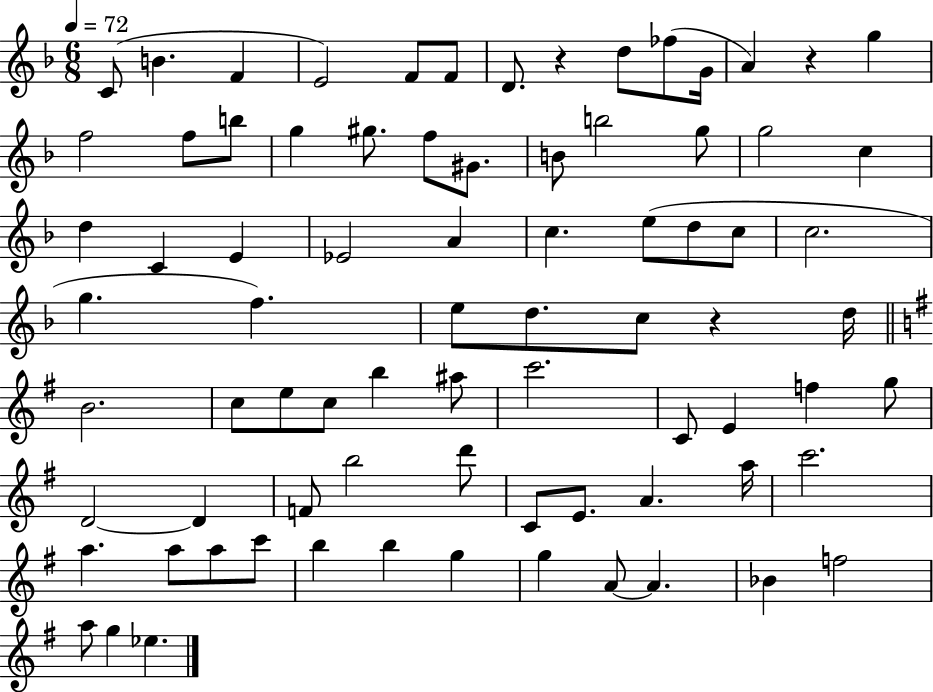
C4/e B4/q. F4/q E4/h F4/e F4/e D4/e. R/q D5/e Fb5/e G4/s A4/q R/q G5/q F5/h F5/e B5/e G5/q G#5/e. F5/e G#4/e. B4/e B5/h G5/e G5/h C5/q D5/q C4/q E4/q Eb4/h A4/q C5/q. E5/e D5/e C5/e C5/h. G5/q. F5/q. E5/e D5/e. C5/e R/q D5/s B4/h. C5/e E5/e C5/e B5/q A#5/e C6/h. C4/e E4/q F5/q G5/e D4/h D4/q F4/e B5/h D6/e C4/e E4/e. A4/q. A5/s C6/h. A5/q. A5/e A5/e C6/e B5/q B5/q G5/q G5/q A4/e A4/q. Bb4/q F5/h A5/e G5/q Eb5/q.